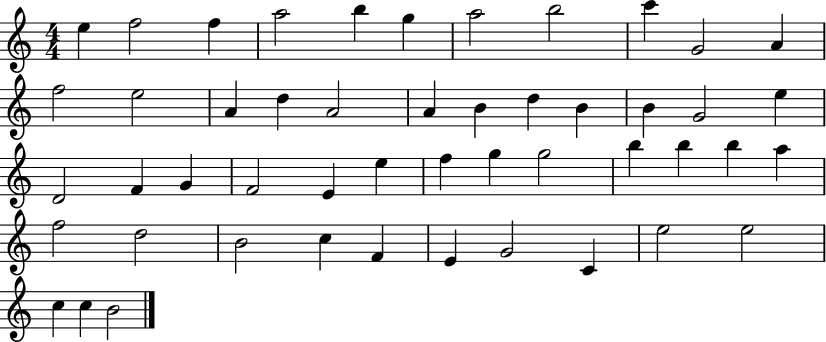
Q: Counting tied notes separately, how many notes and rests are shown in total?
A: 49